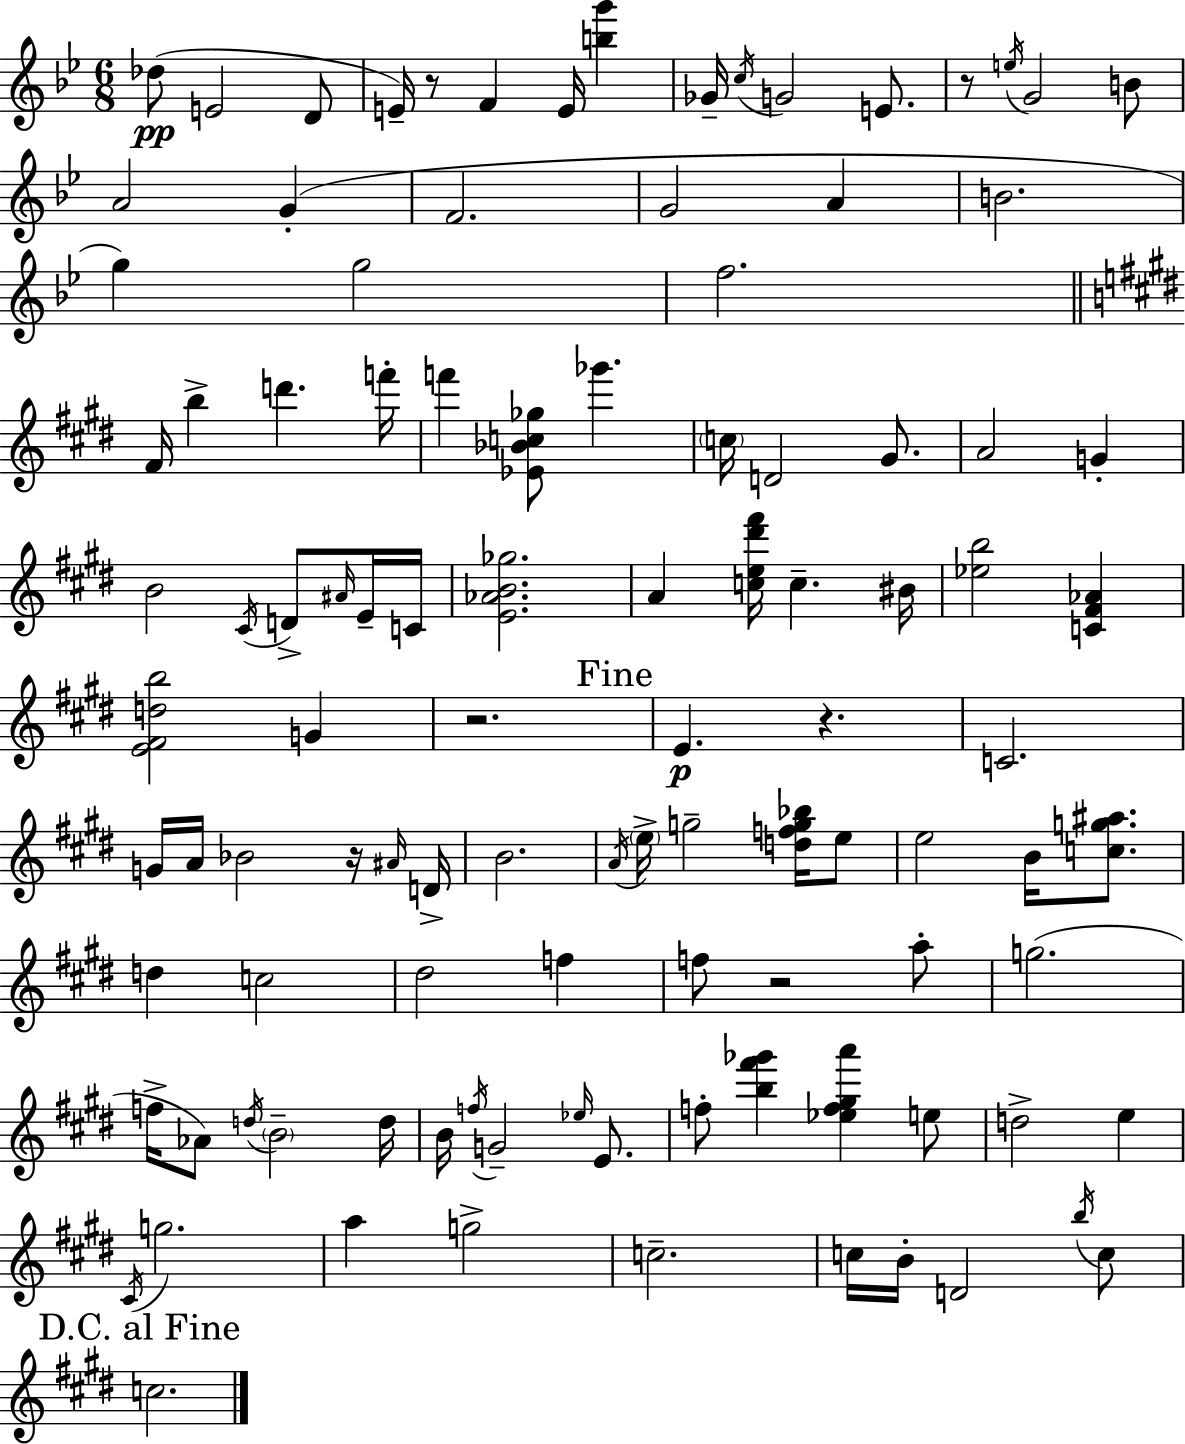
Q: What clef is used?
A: treble